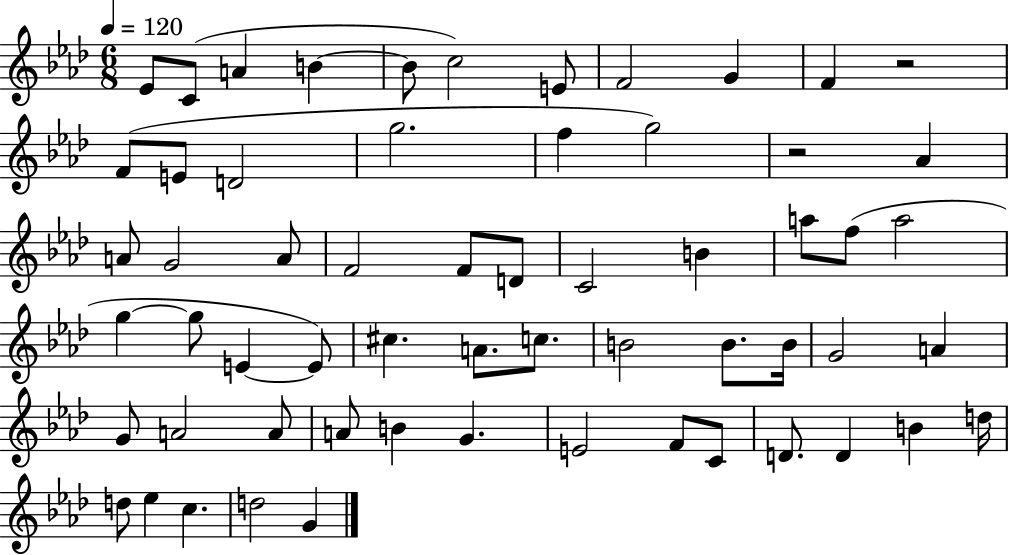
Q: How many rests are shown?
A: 2